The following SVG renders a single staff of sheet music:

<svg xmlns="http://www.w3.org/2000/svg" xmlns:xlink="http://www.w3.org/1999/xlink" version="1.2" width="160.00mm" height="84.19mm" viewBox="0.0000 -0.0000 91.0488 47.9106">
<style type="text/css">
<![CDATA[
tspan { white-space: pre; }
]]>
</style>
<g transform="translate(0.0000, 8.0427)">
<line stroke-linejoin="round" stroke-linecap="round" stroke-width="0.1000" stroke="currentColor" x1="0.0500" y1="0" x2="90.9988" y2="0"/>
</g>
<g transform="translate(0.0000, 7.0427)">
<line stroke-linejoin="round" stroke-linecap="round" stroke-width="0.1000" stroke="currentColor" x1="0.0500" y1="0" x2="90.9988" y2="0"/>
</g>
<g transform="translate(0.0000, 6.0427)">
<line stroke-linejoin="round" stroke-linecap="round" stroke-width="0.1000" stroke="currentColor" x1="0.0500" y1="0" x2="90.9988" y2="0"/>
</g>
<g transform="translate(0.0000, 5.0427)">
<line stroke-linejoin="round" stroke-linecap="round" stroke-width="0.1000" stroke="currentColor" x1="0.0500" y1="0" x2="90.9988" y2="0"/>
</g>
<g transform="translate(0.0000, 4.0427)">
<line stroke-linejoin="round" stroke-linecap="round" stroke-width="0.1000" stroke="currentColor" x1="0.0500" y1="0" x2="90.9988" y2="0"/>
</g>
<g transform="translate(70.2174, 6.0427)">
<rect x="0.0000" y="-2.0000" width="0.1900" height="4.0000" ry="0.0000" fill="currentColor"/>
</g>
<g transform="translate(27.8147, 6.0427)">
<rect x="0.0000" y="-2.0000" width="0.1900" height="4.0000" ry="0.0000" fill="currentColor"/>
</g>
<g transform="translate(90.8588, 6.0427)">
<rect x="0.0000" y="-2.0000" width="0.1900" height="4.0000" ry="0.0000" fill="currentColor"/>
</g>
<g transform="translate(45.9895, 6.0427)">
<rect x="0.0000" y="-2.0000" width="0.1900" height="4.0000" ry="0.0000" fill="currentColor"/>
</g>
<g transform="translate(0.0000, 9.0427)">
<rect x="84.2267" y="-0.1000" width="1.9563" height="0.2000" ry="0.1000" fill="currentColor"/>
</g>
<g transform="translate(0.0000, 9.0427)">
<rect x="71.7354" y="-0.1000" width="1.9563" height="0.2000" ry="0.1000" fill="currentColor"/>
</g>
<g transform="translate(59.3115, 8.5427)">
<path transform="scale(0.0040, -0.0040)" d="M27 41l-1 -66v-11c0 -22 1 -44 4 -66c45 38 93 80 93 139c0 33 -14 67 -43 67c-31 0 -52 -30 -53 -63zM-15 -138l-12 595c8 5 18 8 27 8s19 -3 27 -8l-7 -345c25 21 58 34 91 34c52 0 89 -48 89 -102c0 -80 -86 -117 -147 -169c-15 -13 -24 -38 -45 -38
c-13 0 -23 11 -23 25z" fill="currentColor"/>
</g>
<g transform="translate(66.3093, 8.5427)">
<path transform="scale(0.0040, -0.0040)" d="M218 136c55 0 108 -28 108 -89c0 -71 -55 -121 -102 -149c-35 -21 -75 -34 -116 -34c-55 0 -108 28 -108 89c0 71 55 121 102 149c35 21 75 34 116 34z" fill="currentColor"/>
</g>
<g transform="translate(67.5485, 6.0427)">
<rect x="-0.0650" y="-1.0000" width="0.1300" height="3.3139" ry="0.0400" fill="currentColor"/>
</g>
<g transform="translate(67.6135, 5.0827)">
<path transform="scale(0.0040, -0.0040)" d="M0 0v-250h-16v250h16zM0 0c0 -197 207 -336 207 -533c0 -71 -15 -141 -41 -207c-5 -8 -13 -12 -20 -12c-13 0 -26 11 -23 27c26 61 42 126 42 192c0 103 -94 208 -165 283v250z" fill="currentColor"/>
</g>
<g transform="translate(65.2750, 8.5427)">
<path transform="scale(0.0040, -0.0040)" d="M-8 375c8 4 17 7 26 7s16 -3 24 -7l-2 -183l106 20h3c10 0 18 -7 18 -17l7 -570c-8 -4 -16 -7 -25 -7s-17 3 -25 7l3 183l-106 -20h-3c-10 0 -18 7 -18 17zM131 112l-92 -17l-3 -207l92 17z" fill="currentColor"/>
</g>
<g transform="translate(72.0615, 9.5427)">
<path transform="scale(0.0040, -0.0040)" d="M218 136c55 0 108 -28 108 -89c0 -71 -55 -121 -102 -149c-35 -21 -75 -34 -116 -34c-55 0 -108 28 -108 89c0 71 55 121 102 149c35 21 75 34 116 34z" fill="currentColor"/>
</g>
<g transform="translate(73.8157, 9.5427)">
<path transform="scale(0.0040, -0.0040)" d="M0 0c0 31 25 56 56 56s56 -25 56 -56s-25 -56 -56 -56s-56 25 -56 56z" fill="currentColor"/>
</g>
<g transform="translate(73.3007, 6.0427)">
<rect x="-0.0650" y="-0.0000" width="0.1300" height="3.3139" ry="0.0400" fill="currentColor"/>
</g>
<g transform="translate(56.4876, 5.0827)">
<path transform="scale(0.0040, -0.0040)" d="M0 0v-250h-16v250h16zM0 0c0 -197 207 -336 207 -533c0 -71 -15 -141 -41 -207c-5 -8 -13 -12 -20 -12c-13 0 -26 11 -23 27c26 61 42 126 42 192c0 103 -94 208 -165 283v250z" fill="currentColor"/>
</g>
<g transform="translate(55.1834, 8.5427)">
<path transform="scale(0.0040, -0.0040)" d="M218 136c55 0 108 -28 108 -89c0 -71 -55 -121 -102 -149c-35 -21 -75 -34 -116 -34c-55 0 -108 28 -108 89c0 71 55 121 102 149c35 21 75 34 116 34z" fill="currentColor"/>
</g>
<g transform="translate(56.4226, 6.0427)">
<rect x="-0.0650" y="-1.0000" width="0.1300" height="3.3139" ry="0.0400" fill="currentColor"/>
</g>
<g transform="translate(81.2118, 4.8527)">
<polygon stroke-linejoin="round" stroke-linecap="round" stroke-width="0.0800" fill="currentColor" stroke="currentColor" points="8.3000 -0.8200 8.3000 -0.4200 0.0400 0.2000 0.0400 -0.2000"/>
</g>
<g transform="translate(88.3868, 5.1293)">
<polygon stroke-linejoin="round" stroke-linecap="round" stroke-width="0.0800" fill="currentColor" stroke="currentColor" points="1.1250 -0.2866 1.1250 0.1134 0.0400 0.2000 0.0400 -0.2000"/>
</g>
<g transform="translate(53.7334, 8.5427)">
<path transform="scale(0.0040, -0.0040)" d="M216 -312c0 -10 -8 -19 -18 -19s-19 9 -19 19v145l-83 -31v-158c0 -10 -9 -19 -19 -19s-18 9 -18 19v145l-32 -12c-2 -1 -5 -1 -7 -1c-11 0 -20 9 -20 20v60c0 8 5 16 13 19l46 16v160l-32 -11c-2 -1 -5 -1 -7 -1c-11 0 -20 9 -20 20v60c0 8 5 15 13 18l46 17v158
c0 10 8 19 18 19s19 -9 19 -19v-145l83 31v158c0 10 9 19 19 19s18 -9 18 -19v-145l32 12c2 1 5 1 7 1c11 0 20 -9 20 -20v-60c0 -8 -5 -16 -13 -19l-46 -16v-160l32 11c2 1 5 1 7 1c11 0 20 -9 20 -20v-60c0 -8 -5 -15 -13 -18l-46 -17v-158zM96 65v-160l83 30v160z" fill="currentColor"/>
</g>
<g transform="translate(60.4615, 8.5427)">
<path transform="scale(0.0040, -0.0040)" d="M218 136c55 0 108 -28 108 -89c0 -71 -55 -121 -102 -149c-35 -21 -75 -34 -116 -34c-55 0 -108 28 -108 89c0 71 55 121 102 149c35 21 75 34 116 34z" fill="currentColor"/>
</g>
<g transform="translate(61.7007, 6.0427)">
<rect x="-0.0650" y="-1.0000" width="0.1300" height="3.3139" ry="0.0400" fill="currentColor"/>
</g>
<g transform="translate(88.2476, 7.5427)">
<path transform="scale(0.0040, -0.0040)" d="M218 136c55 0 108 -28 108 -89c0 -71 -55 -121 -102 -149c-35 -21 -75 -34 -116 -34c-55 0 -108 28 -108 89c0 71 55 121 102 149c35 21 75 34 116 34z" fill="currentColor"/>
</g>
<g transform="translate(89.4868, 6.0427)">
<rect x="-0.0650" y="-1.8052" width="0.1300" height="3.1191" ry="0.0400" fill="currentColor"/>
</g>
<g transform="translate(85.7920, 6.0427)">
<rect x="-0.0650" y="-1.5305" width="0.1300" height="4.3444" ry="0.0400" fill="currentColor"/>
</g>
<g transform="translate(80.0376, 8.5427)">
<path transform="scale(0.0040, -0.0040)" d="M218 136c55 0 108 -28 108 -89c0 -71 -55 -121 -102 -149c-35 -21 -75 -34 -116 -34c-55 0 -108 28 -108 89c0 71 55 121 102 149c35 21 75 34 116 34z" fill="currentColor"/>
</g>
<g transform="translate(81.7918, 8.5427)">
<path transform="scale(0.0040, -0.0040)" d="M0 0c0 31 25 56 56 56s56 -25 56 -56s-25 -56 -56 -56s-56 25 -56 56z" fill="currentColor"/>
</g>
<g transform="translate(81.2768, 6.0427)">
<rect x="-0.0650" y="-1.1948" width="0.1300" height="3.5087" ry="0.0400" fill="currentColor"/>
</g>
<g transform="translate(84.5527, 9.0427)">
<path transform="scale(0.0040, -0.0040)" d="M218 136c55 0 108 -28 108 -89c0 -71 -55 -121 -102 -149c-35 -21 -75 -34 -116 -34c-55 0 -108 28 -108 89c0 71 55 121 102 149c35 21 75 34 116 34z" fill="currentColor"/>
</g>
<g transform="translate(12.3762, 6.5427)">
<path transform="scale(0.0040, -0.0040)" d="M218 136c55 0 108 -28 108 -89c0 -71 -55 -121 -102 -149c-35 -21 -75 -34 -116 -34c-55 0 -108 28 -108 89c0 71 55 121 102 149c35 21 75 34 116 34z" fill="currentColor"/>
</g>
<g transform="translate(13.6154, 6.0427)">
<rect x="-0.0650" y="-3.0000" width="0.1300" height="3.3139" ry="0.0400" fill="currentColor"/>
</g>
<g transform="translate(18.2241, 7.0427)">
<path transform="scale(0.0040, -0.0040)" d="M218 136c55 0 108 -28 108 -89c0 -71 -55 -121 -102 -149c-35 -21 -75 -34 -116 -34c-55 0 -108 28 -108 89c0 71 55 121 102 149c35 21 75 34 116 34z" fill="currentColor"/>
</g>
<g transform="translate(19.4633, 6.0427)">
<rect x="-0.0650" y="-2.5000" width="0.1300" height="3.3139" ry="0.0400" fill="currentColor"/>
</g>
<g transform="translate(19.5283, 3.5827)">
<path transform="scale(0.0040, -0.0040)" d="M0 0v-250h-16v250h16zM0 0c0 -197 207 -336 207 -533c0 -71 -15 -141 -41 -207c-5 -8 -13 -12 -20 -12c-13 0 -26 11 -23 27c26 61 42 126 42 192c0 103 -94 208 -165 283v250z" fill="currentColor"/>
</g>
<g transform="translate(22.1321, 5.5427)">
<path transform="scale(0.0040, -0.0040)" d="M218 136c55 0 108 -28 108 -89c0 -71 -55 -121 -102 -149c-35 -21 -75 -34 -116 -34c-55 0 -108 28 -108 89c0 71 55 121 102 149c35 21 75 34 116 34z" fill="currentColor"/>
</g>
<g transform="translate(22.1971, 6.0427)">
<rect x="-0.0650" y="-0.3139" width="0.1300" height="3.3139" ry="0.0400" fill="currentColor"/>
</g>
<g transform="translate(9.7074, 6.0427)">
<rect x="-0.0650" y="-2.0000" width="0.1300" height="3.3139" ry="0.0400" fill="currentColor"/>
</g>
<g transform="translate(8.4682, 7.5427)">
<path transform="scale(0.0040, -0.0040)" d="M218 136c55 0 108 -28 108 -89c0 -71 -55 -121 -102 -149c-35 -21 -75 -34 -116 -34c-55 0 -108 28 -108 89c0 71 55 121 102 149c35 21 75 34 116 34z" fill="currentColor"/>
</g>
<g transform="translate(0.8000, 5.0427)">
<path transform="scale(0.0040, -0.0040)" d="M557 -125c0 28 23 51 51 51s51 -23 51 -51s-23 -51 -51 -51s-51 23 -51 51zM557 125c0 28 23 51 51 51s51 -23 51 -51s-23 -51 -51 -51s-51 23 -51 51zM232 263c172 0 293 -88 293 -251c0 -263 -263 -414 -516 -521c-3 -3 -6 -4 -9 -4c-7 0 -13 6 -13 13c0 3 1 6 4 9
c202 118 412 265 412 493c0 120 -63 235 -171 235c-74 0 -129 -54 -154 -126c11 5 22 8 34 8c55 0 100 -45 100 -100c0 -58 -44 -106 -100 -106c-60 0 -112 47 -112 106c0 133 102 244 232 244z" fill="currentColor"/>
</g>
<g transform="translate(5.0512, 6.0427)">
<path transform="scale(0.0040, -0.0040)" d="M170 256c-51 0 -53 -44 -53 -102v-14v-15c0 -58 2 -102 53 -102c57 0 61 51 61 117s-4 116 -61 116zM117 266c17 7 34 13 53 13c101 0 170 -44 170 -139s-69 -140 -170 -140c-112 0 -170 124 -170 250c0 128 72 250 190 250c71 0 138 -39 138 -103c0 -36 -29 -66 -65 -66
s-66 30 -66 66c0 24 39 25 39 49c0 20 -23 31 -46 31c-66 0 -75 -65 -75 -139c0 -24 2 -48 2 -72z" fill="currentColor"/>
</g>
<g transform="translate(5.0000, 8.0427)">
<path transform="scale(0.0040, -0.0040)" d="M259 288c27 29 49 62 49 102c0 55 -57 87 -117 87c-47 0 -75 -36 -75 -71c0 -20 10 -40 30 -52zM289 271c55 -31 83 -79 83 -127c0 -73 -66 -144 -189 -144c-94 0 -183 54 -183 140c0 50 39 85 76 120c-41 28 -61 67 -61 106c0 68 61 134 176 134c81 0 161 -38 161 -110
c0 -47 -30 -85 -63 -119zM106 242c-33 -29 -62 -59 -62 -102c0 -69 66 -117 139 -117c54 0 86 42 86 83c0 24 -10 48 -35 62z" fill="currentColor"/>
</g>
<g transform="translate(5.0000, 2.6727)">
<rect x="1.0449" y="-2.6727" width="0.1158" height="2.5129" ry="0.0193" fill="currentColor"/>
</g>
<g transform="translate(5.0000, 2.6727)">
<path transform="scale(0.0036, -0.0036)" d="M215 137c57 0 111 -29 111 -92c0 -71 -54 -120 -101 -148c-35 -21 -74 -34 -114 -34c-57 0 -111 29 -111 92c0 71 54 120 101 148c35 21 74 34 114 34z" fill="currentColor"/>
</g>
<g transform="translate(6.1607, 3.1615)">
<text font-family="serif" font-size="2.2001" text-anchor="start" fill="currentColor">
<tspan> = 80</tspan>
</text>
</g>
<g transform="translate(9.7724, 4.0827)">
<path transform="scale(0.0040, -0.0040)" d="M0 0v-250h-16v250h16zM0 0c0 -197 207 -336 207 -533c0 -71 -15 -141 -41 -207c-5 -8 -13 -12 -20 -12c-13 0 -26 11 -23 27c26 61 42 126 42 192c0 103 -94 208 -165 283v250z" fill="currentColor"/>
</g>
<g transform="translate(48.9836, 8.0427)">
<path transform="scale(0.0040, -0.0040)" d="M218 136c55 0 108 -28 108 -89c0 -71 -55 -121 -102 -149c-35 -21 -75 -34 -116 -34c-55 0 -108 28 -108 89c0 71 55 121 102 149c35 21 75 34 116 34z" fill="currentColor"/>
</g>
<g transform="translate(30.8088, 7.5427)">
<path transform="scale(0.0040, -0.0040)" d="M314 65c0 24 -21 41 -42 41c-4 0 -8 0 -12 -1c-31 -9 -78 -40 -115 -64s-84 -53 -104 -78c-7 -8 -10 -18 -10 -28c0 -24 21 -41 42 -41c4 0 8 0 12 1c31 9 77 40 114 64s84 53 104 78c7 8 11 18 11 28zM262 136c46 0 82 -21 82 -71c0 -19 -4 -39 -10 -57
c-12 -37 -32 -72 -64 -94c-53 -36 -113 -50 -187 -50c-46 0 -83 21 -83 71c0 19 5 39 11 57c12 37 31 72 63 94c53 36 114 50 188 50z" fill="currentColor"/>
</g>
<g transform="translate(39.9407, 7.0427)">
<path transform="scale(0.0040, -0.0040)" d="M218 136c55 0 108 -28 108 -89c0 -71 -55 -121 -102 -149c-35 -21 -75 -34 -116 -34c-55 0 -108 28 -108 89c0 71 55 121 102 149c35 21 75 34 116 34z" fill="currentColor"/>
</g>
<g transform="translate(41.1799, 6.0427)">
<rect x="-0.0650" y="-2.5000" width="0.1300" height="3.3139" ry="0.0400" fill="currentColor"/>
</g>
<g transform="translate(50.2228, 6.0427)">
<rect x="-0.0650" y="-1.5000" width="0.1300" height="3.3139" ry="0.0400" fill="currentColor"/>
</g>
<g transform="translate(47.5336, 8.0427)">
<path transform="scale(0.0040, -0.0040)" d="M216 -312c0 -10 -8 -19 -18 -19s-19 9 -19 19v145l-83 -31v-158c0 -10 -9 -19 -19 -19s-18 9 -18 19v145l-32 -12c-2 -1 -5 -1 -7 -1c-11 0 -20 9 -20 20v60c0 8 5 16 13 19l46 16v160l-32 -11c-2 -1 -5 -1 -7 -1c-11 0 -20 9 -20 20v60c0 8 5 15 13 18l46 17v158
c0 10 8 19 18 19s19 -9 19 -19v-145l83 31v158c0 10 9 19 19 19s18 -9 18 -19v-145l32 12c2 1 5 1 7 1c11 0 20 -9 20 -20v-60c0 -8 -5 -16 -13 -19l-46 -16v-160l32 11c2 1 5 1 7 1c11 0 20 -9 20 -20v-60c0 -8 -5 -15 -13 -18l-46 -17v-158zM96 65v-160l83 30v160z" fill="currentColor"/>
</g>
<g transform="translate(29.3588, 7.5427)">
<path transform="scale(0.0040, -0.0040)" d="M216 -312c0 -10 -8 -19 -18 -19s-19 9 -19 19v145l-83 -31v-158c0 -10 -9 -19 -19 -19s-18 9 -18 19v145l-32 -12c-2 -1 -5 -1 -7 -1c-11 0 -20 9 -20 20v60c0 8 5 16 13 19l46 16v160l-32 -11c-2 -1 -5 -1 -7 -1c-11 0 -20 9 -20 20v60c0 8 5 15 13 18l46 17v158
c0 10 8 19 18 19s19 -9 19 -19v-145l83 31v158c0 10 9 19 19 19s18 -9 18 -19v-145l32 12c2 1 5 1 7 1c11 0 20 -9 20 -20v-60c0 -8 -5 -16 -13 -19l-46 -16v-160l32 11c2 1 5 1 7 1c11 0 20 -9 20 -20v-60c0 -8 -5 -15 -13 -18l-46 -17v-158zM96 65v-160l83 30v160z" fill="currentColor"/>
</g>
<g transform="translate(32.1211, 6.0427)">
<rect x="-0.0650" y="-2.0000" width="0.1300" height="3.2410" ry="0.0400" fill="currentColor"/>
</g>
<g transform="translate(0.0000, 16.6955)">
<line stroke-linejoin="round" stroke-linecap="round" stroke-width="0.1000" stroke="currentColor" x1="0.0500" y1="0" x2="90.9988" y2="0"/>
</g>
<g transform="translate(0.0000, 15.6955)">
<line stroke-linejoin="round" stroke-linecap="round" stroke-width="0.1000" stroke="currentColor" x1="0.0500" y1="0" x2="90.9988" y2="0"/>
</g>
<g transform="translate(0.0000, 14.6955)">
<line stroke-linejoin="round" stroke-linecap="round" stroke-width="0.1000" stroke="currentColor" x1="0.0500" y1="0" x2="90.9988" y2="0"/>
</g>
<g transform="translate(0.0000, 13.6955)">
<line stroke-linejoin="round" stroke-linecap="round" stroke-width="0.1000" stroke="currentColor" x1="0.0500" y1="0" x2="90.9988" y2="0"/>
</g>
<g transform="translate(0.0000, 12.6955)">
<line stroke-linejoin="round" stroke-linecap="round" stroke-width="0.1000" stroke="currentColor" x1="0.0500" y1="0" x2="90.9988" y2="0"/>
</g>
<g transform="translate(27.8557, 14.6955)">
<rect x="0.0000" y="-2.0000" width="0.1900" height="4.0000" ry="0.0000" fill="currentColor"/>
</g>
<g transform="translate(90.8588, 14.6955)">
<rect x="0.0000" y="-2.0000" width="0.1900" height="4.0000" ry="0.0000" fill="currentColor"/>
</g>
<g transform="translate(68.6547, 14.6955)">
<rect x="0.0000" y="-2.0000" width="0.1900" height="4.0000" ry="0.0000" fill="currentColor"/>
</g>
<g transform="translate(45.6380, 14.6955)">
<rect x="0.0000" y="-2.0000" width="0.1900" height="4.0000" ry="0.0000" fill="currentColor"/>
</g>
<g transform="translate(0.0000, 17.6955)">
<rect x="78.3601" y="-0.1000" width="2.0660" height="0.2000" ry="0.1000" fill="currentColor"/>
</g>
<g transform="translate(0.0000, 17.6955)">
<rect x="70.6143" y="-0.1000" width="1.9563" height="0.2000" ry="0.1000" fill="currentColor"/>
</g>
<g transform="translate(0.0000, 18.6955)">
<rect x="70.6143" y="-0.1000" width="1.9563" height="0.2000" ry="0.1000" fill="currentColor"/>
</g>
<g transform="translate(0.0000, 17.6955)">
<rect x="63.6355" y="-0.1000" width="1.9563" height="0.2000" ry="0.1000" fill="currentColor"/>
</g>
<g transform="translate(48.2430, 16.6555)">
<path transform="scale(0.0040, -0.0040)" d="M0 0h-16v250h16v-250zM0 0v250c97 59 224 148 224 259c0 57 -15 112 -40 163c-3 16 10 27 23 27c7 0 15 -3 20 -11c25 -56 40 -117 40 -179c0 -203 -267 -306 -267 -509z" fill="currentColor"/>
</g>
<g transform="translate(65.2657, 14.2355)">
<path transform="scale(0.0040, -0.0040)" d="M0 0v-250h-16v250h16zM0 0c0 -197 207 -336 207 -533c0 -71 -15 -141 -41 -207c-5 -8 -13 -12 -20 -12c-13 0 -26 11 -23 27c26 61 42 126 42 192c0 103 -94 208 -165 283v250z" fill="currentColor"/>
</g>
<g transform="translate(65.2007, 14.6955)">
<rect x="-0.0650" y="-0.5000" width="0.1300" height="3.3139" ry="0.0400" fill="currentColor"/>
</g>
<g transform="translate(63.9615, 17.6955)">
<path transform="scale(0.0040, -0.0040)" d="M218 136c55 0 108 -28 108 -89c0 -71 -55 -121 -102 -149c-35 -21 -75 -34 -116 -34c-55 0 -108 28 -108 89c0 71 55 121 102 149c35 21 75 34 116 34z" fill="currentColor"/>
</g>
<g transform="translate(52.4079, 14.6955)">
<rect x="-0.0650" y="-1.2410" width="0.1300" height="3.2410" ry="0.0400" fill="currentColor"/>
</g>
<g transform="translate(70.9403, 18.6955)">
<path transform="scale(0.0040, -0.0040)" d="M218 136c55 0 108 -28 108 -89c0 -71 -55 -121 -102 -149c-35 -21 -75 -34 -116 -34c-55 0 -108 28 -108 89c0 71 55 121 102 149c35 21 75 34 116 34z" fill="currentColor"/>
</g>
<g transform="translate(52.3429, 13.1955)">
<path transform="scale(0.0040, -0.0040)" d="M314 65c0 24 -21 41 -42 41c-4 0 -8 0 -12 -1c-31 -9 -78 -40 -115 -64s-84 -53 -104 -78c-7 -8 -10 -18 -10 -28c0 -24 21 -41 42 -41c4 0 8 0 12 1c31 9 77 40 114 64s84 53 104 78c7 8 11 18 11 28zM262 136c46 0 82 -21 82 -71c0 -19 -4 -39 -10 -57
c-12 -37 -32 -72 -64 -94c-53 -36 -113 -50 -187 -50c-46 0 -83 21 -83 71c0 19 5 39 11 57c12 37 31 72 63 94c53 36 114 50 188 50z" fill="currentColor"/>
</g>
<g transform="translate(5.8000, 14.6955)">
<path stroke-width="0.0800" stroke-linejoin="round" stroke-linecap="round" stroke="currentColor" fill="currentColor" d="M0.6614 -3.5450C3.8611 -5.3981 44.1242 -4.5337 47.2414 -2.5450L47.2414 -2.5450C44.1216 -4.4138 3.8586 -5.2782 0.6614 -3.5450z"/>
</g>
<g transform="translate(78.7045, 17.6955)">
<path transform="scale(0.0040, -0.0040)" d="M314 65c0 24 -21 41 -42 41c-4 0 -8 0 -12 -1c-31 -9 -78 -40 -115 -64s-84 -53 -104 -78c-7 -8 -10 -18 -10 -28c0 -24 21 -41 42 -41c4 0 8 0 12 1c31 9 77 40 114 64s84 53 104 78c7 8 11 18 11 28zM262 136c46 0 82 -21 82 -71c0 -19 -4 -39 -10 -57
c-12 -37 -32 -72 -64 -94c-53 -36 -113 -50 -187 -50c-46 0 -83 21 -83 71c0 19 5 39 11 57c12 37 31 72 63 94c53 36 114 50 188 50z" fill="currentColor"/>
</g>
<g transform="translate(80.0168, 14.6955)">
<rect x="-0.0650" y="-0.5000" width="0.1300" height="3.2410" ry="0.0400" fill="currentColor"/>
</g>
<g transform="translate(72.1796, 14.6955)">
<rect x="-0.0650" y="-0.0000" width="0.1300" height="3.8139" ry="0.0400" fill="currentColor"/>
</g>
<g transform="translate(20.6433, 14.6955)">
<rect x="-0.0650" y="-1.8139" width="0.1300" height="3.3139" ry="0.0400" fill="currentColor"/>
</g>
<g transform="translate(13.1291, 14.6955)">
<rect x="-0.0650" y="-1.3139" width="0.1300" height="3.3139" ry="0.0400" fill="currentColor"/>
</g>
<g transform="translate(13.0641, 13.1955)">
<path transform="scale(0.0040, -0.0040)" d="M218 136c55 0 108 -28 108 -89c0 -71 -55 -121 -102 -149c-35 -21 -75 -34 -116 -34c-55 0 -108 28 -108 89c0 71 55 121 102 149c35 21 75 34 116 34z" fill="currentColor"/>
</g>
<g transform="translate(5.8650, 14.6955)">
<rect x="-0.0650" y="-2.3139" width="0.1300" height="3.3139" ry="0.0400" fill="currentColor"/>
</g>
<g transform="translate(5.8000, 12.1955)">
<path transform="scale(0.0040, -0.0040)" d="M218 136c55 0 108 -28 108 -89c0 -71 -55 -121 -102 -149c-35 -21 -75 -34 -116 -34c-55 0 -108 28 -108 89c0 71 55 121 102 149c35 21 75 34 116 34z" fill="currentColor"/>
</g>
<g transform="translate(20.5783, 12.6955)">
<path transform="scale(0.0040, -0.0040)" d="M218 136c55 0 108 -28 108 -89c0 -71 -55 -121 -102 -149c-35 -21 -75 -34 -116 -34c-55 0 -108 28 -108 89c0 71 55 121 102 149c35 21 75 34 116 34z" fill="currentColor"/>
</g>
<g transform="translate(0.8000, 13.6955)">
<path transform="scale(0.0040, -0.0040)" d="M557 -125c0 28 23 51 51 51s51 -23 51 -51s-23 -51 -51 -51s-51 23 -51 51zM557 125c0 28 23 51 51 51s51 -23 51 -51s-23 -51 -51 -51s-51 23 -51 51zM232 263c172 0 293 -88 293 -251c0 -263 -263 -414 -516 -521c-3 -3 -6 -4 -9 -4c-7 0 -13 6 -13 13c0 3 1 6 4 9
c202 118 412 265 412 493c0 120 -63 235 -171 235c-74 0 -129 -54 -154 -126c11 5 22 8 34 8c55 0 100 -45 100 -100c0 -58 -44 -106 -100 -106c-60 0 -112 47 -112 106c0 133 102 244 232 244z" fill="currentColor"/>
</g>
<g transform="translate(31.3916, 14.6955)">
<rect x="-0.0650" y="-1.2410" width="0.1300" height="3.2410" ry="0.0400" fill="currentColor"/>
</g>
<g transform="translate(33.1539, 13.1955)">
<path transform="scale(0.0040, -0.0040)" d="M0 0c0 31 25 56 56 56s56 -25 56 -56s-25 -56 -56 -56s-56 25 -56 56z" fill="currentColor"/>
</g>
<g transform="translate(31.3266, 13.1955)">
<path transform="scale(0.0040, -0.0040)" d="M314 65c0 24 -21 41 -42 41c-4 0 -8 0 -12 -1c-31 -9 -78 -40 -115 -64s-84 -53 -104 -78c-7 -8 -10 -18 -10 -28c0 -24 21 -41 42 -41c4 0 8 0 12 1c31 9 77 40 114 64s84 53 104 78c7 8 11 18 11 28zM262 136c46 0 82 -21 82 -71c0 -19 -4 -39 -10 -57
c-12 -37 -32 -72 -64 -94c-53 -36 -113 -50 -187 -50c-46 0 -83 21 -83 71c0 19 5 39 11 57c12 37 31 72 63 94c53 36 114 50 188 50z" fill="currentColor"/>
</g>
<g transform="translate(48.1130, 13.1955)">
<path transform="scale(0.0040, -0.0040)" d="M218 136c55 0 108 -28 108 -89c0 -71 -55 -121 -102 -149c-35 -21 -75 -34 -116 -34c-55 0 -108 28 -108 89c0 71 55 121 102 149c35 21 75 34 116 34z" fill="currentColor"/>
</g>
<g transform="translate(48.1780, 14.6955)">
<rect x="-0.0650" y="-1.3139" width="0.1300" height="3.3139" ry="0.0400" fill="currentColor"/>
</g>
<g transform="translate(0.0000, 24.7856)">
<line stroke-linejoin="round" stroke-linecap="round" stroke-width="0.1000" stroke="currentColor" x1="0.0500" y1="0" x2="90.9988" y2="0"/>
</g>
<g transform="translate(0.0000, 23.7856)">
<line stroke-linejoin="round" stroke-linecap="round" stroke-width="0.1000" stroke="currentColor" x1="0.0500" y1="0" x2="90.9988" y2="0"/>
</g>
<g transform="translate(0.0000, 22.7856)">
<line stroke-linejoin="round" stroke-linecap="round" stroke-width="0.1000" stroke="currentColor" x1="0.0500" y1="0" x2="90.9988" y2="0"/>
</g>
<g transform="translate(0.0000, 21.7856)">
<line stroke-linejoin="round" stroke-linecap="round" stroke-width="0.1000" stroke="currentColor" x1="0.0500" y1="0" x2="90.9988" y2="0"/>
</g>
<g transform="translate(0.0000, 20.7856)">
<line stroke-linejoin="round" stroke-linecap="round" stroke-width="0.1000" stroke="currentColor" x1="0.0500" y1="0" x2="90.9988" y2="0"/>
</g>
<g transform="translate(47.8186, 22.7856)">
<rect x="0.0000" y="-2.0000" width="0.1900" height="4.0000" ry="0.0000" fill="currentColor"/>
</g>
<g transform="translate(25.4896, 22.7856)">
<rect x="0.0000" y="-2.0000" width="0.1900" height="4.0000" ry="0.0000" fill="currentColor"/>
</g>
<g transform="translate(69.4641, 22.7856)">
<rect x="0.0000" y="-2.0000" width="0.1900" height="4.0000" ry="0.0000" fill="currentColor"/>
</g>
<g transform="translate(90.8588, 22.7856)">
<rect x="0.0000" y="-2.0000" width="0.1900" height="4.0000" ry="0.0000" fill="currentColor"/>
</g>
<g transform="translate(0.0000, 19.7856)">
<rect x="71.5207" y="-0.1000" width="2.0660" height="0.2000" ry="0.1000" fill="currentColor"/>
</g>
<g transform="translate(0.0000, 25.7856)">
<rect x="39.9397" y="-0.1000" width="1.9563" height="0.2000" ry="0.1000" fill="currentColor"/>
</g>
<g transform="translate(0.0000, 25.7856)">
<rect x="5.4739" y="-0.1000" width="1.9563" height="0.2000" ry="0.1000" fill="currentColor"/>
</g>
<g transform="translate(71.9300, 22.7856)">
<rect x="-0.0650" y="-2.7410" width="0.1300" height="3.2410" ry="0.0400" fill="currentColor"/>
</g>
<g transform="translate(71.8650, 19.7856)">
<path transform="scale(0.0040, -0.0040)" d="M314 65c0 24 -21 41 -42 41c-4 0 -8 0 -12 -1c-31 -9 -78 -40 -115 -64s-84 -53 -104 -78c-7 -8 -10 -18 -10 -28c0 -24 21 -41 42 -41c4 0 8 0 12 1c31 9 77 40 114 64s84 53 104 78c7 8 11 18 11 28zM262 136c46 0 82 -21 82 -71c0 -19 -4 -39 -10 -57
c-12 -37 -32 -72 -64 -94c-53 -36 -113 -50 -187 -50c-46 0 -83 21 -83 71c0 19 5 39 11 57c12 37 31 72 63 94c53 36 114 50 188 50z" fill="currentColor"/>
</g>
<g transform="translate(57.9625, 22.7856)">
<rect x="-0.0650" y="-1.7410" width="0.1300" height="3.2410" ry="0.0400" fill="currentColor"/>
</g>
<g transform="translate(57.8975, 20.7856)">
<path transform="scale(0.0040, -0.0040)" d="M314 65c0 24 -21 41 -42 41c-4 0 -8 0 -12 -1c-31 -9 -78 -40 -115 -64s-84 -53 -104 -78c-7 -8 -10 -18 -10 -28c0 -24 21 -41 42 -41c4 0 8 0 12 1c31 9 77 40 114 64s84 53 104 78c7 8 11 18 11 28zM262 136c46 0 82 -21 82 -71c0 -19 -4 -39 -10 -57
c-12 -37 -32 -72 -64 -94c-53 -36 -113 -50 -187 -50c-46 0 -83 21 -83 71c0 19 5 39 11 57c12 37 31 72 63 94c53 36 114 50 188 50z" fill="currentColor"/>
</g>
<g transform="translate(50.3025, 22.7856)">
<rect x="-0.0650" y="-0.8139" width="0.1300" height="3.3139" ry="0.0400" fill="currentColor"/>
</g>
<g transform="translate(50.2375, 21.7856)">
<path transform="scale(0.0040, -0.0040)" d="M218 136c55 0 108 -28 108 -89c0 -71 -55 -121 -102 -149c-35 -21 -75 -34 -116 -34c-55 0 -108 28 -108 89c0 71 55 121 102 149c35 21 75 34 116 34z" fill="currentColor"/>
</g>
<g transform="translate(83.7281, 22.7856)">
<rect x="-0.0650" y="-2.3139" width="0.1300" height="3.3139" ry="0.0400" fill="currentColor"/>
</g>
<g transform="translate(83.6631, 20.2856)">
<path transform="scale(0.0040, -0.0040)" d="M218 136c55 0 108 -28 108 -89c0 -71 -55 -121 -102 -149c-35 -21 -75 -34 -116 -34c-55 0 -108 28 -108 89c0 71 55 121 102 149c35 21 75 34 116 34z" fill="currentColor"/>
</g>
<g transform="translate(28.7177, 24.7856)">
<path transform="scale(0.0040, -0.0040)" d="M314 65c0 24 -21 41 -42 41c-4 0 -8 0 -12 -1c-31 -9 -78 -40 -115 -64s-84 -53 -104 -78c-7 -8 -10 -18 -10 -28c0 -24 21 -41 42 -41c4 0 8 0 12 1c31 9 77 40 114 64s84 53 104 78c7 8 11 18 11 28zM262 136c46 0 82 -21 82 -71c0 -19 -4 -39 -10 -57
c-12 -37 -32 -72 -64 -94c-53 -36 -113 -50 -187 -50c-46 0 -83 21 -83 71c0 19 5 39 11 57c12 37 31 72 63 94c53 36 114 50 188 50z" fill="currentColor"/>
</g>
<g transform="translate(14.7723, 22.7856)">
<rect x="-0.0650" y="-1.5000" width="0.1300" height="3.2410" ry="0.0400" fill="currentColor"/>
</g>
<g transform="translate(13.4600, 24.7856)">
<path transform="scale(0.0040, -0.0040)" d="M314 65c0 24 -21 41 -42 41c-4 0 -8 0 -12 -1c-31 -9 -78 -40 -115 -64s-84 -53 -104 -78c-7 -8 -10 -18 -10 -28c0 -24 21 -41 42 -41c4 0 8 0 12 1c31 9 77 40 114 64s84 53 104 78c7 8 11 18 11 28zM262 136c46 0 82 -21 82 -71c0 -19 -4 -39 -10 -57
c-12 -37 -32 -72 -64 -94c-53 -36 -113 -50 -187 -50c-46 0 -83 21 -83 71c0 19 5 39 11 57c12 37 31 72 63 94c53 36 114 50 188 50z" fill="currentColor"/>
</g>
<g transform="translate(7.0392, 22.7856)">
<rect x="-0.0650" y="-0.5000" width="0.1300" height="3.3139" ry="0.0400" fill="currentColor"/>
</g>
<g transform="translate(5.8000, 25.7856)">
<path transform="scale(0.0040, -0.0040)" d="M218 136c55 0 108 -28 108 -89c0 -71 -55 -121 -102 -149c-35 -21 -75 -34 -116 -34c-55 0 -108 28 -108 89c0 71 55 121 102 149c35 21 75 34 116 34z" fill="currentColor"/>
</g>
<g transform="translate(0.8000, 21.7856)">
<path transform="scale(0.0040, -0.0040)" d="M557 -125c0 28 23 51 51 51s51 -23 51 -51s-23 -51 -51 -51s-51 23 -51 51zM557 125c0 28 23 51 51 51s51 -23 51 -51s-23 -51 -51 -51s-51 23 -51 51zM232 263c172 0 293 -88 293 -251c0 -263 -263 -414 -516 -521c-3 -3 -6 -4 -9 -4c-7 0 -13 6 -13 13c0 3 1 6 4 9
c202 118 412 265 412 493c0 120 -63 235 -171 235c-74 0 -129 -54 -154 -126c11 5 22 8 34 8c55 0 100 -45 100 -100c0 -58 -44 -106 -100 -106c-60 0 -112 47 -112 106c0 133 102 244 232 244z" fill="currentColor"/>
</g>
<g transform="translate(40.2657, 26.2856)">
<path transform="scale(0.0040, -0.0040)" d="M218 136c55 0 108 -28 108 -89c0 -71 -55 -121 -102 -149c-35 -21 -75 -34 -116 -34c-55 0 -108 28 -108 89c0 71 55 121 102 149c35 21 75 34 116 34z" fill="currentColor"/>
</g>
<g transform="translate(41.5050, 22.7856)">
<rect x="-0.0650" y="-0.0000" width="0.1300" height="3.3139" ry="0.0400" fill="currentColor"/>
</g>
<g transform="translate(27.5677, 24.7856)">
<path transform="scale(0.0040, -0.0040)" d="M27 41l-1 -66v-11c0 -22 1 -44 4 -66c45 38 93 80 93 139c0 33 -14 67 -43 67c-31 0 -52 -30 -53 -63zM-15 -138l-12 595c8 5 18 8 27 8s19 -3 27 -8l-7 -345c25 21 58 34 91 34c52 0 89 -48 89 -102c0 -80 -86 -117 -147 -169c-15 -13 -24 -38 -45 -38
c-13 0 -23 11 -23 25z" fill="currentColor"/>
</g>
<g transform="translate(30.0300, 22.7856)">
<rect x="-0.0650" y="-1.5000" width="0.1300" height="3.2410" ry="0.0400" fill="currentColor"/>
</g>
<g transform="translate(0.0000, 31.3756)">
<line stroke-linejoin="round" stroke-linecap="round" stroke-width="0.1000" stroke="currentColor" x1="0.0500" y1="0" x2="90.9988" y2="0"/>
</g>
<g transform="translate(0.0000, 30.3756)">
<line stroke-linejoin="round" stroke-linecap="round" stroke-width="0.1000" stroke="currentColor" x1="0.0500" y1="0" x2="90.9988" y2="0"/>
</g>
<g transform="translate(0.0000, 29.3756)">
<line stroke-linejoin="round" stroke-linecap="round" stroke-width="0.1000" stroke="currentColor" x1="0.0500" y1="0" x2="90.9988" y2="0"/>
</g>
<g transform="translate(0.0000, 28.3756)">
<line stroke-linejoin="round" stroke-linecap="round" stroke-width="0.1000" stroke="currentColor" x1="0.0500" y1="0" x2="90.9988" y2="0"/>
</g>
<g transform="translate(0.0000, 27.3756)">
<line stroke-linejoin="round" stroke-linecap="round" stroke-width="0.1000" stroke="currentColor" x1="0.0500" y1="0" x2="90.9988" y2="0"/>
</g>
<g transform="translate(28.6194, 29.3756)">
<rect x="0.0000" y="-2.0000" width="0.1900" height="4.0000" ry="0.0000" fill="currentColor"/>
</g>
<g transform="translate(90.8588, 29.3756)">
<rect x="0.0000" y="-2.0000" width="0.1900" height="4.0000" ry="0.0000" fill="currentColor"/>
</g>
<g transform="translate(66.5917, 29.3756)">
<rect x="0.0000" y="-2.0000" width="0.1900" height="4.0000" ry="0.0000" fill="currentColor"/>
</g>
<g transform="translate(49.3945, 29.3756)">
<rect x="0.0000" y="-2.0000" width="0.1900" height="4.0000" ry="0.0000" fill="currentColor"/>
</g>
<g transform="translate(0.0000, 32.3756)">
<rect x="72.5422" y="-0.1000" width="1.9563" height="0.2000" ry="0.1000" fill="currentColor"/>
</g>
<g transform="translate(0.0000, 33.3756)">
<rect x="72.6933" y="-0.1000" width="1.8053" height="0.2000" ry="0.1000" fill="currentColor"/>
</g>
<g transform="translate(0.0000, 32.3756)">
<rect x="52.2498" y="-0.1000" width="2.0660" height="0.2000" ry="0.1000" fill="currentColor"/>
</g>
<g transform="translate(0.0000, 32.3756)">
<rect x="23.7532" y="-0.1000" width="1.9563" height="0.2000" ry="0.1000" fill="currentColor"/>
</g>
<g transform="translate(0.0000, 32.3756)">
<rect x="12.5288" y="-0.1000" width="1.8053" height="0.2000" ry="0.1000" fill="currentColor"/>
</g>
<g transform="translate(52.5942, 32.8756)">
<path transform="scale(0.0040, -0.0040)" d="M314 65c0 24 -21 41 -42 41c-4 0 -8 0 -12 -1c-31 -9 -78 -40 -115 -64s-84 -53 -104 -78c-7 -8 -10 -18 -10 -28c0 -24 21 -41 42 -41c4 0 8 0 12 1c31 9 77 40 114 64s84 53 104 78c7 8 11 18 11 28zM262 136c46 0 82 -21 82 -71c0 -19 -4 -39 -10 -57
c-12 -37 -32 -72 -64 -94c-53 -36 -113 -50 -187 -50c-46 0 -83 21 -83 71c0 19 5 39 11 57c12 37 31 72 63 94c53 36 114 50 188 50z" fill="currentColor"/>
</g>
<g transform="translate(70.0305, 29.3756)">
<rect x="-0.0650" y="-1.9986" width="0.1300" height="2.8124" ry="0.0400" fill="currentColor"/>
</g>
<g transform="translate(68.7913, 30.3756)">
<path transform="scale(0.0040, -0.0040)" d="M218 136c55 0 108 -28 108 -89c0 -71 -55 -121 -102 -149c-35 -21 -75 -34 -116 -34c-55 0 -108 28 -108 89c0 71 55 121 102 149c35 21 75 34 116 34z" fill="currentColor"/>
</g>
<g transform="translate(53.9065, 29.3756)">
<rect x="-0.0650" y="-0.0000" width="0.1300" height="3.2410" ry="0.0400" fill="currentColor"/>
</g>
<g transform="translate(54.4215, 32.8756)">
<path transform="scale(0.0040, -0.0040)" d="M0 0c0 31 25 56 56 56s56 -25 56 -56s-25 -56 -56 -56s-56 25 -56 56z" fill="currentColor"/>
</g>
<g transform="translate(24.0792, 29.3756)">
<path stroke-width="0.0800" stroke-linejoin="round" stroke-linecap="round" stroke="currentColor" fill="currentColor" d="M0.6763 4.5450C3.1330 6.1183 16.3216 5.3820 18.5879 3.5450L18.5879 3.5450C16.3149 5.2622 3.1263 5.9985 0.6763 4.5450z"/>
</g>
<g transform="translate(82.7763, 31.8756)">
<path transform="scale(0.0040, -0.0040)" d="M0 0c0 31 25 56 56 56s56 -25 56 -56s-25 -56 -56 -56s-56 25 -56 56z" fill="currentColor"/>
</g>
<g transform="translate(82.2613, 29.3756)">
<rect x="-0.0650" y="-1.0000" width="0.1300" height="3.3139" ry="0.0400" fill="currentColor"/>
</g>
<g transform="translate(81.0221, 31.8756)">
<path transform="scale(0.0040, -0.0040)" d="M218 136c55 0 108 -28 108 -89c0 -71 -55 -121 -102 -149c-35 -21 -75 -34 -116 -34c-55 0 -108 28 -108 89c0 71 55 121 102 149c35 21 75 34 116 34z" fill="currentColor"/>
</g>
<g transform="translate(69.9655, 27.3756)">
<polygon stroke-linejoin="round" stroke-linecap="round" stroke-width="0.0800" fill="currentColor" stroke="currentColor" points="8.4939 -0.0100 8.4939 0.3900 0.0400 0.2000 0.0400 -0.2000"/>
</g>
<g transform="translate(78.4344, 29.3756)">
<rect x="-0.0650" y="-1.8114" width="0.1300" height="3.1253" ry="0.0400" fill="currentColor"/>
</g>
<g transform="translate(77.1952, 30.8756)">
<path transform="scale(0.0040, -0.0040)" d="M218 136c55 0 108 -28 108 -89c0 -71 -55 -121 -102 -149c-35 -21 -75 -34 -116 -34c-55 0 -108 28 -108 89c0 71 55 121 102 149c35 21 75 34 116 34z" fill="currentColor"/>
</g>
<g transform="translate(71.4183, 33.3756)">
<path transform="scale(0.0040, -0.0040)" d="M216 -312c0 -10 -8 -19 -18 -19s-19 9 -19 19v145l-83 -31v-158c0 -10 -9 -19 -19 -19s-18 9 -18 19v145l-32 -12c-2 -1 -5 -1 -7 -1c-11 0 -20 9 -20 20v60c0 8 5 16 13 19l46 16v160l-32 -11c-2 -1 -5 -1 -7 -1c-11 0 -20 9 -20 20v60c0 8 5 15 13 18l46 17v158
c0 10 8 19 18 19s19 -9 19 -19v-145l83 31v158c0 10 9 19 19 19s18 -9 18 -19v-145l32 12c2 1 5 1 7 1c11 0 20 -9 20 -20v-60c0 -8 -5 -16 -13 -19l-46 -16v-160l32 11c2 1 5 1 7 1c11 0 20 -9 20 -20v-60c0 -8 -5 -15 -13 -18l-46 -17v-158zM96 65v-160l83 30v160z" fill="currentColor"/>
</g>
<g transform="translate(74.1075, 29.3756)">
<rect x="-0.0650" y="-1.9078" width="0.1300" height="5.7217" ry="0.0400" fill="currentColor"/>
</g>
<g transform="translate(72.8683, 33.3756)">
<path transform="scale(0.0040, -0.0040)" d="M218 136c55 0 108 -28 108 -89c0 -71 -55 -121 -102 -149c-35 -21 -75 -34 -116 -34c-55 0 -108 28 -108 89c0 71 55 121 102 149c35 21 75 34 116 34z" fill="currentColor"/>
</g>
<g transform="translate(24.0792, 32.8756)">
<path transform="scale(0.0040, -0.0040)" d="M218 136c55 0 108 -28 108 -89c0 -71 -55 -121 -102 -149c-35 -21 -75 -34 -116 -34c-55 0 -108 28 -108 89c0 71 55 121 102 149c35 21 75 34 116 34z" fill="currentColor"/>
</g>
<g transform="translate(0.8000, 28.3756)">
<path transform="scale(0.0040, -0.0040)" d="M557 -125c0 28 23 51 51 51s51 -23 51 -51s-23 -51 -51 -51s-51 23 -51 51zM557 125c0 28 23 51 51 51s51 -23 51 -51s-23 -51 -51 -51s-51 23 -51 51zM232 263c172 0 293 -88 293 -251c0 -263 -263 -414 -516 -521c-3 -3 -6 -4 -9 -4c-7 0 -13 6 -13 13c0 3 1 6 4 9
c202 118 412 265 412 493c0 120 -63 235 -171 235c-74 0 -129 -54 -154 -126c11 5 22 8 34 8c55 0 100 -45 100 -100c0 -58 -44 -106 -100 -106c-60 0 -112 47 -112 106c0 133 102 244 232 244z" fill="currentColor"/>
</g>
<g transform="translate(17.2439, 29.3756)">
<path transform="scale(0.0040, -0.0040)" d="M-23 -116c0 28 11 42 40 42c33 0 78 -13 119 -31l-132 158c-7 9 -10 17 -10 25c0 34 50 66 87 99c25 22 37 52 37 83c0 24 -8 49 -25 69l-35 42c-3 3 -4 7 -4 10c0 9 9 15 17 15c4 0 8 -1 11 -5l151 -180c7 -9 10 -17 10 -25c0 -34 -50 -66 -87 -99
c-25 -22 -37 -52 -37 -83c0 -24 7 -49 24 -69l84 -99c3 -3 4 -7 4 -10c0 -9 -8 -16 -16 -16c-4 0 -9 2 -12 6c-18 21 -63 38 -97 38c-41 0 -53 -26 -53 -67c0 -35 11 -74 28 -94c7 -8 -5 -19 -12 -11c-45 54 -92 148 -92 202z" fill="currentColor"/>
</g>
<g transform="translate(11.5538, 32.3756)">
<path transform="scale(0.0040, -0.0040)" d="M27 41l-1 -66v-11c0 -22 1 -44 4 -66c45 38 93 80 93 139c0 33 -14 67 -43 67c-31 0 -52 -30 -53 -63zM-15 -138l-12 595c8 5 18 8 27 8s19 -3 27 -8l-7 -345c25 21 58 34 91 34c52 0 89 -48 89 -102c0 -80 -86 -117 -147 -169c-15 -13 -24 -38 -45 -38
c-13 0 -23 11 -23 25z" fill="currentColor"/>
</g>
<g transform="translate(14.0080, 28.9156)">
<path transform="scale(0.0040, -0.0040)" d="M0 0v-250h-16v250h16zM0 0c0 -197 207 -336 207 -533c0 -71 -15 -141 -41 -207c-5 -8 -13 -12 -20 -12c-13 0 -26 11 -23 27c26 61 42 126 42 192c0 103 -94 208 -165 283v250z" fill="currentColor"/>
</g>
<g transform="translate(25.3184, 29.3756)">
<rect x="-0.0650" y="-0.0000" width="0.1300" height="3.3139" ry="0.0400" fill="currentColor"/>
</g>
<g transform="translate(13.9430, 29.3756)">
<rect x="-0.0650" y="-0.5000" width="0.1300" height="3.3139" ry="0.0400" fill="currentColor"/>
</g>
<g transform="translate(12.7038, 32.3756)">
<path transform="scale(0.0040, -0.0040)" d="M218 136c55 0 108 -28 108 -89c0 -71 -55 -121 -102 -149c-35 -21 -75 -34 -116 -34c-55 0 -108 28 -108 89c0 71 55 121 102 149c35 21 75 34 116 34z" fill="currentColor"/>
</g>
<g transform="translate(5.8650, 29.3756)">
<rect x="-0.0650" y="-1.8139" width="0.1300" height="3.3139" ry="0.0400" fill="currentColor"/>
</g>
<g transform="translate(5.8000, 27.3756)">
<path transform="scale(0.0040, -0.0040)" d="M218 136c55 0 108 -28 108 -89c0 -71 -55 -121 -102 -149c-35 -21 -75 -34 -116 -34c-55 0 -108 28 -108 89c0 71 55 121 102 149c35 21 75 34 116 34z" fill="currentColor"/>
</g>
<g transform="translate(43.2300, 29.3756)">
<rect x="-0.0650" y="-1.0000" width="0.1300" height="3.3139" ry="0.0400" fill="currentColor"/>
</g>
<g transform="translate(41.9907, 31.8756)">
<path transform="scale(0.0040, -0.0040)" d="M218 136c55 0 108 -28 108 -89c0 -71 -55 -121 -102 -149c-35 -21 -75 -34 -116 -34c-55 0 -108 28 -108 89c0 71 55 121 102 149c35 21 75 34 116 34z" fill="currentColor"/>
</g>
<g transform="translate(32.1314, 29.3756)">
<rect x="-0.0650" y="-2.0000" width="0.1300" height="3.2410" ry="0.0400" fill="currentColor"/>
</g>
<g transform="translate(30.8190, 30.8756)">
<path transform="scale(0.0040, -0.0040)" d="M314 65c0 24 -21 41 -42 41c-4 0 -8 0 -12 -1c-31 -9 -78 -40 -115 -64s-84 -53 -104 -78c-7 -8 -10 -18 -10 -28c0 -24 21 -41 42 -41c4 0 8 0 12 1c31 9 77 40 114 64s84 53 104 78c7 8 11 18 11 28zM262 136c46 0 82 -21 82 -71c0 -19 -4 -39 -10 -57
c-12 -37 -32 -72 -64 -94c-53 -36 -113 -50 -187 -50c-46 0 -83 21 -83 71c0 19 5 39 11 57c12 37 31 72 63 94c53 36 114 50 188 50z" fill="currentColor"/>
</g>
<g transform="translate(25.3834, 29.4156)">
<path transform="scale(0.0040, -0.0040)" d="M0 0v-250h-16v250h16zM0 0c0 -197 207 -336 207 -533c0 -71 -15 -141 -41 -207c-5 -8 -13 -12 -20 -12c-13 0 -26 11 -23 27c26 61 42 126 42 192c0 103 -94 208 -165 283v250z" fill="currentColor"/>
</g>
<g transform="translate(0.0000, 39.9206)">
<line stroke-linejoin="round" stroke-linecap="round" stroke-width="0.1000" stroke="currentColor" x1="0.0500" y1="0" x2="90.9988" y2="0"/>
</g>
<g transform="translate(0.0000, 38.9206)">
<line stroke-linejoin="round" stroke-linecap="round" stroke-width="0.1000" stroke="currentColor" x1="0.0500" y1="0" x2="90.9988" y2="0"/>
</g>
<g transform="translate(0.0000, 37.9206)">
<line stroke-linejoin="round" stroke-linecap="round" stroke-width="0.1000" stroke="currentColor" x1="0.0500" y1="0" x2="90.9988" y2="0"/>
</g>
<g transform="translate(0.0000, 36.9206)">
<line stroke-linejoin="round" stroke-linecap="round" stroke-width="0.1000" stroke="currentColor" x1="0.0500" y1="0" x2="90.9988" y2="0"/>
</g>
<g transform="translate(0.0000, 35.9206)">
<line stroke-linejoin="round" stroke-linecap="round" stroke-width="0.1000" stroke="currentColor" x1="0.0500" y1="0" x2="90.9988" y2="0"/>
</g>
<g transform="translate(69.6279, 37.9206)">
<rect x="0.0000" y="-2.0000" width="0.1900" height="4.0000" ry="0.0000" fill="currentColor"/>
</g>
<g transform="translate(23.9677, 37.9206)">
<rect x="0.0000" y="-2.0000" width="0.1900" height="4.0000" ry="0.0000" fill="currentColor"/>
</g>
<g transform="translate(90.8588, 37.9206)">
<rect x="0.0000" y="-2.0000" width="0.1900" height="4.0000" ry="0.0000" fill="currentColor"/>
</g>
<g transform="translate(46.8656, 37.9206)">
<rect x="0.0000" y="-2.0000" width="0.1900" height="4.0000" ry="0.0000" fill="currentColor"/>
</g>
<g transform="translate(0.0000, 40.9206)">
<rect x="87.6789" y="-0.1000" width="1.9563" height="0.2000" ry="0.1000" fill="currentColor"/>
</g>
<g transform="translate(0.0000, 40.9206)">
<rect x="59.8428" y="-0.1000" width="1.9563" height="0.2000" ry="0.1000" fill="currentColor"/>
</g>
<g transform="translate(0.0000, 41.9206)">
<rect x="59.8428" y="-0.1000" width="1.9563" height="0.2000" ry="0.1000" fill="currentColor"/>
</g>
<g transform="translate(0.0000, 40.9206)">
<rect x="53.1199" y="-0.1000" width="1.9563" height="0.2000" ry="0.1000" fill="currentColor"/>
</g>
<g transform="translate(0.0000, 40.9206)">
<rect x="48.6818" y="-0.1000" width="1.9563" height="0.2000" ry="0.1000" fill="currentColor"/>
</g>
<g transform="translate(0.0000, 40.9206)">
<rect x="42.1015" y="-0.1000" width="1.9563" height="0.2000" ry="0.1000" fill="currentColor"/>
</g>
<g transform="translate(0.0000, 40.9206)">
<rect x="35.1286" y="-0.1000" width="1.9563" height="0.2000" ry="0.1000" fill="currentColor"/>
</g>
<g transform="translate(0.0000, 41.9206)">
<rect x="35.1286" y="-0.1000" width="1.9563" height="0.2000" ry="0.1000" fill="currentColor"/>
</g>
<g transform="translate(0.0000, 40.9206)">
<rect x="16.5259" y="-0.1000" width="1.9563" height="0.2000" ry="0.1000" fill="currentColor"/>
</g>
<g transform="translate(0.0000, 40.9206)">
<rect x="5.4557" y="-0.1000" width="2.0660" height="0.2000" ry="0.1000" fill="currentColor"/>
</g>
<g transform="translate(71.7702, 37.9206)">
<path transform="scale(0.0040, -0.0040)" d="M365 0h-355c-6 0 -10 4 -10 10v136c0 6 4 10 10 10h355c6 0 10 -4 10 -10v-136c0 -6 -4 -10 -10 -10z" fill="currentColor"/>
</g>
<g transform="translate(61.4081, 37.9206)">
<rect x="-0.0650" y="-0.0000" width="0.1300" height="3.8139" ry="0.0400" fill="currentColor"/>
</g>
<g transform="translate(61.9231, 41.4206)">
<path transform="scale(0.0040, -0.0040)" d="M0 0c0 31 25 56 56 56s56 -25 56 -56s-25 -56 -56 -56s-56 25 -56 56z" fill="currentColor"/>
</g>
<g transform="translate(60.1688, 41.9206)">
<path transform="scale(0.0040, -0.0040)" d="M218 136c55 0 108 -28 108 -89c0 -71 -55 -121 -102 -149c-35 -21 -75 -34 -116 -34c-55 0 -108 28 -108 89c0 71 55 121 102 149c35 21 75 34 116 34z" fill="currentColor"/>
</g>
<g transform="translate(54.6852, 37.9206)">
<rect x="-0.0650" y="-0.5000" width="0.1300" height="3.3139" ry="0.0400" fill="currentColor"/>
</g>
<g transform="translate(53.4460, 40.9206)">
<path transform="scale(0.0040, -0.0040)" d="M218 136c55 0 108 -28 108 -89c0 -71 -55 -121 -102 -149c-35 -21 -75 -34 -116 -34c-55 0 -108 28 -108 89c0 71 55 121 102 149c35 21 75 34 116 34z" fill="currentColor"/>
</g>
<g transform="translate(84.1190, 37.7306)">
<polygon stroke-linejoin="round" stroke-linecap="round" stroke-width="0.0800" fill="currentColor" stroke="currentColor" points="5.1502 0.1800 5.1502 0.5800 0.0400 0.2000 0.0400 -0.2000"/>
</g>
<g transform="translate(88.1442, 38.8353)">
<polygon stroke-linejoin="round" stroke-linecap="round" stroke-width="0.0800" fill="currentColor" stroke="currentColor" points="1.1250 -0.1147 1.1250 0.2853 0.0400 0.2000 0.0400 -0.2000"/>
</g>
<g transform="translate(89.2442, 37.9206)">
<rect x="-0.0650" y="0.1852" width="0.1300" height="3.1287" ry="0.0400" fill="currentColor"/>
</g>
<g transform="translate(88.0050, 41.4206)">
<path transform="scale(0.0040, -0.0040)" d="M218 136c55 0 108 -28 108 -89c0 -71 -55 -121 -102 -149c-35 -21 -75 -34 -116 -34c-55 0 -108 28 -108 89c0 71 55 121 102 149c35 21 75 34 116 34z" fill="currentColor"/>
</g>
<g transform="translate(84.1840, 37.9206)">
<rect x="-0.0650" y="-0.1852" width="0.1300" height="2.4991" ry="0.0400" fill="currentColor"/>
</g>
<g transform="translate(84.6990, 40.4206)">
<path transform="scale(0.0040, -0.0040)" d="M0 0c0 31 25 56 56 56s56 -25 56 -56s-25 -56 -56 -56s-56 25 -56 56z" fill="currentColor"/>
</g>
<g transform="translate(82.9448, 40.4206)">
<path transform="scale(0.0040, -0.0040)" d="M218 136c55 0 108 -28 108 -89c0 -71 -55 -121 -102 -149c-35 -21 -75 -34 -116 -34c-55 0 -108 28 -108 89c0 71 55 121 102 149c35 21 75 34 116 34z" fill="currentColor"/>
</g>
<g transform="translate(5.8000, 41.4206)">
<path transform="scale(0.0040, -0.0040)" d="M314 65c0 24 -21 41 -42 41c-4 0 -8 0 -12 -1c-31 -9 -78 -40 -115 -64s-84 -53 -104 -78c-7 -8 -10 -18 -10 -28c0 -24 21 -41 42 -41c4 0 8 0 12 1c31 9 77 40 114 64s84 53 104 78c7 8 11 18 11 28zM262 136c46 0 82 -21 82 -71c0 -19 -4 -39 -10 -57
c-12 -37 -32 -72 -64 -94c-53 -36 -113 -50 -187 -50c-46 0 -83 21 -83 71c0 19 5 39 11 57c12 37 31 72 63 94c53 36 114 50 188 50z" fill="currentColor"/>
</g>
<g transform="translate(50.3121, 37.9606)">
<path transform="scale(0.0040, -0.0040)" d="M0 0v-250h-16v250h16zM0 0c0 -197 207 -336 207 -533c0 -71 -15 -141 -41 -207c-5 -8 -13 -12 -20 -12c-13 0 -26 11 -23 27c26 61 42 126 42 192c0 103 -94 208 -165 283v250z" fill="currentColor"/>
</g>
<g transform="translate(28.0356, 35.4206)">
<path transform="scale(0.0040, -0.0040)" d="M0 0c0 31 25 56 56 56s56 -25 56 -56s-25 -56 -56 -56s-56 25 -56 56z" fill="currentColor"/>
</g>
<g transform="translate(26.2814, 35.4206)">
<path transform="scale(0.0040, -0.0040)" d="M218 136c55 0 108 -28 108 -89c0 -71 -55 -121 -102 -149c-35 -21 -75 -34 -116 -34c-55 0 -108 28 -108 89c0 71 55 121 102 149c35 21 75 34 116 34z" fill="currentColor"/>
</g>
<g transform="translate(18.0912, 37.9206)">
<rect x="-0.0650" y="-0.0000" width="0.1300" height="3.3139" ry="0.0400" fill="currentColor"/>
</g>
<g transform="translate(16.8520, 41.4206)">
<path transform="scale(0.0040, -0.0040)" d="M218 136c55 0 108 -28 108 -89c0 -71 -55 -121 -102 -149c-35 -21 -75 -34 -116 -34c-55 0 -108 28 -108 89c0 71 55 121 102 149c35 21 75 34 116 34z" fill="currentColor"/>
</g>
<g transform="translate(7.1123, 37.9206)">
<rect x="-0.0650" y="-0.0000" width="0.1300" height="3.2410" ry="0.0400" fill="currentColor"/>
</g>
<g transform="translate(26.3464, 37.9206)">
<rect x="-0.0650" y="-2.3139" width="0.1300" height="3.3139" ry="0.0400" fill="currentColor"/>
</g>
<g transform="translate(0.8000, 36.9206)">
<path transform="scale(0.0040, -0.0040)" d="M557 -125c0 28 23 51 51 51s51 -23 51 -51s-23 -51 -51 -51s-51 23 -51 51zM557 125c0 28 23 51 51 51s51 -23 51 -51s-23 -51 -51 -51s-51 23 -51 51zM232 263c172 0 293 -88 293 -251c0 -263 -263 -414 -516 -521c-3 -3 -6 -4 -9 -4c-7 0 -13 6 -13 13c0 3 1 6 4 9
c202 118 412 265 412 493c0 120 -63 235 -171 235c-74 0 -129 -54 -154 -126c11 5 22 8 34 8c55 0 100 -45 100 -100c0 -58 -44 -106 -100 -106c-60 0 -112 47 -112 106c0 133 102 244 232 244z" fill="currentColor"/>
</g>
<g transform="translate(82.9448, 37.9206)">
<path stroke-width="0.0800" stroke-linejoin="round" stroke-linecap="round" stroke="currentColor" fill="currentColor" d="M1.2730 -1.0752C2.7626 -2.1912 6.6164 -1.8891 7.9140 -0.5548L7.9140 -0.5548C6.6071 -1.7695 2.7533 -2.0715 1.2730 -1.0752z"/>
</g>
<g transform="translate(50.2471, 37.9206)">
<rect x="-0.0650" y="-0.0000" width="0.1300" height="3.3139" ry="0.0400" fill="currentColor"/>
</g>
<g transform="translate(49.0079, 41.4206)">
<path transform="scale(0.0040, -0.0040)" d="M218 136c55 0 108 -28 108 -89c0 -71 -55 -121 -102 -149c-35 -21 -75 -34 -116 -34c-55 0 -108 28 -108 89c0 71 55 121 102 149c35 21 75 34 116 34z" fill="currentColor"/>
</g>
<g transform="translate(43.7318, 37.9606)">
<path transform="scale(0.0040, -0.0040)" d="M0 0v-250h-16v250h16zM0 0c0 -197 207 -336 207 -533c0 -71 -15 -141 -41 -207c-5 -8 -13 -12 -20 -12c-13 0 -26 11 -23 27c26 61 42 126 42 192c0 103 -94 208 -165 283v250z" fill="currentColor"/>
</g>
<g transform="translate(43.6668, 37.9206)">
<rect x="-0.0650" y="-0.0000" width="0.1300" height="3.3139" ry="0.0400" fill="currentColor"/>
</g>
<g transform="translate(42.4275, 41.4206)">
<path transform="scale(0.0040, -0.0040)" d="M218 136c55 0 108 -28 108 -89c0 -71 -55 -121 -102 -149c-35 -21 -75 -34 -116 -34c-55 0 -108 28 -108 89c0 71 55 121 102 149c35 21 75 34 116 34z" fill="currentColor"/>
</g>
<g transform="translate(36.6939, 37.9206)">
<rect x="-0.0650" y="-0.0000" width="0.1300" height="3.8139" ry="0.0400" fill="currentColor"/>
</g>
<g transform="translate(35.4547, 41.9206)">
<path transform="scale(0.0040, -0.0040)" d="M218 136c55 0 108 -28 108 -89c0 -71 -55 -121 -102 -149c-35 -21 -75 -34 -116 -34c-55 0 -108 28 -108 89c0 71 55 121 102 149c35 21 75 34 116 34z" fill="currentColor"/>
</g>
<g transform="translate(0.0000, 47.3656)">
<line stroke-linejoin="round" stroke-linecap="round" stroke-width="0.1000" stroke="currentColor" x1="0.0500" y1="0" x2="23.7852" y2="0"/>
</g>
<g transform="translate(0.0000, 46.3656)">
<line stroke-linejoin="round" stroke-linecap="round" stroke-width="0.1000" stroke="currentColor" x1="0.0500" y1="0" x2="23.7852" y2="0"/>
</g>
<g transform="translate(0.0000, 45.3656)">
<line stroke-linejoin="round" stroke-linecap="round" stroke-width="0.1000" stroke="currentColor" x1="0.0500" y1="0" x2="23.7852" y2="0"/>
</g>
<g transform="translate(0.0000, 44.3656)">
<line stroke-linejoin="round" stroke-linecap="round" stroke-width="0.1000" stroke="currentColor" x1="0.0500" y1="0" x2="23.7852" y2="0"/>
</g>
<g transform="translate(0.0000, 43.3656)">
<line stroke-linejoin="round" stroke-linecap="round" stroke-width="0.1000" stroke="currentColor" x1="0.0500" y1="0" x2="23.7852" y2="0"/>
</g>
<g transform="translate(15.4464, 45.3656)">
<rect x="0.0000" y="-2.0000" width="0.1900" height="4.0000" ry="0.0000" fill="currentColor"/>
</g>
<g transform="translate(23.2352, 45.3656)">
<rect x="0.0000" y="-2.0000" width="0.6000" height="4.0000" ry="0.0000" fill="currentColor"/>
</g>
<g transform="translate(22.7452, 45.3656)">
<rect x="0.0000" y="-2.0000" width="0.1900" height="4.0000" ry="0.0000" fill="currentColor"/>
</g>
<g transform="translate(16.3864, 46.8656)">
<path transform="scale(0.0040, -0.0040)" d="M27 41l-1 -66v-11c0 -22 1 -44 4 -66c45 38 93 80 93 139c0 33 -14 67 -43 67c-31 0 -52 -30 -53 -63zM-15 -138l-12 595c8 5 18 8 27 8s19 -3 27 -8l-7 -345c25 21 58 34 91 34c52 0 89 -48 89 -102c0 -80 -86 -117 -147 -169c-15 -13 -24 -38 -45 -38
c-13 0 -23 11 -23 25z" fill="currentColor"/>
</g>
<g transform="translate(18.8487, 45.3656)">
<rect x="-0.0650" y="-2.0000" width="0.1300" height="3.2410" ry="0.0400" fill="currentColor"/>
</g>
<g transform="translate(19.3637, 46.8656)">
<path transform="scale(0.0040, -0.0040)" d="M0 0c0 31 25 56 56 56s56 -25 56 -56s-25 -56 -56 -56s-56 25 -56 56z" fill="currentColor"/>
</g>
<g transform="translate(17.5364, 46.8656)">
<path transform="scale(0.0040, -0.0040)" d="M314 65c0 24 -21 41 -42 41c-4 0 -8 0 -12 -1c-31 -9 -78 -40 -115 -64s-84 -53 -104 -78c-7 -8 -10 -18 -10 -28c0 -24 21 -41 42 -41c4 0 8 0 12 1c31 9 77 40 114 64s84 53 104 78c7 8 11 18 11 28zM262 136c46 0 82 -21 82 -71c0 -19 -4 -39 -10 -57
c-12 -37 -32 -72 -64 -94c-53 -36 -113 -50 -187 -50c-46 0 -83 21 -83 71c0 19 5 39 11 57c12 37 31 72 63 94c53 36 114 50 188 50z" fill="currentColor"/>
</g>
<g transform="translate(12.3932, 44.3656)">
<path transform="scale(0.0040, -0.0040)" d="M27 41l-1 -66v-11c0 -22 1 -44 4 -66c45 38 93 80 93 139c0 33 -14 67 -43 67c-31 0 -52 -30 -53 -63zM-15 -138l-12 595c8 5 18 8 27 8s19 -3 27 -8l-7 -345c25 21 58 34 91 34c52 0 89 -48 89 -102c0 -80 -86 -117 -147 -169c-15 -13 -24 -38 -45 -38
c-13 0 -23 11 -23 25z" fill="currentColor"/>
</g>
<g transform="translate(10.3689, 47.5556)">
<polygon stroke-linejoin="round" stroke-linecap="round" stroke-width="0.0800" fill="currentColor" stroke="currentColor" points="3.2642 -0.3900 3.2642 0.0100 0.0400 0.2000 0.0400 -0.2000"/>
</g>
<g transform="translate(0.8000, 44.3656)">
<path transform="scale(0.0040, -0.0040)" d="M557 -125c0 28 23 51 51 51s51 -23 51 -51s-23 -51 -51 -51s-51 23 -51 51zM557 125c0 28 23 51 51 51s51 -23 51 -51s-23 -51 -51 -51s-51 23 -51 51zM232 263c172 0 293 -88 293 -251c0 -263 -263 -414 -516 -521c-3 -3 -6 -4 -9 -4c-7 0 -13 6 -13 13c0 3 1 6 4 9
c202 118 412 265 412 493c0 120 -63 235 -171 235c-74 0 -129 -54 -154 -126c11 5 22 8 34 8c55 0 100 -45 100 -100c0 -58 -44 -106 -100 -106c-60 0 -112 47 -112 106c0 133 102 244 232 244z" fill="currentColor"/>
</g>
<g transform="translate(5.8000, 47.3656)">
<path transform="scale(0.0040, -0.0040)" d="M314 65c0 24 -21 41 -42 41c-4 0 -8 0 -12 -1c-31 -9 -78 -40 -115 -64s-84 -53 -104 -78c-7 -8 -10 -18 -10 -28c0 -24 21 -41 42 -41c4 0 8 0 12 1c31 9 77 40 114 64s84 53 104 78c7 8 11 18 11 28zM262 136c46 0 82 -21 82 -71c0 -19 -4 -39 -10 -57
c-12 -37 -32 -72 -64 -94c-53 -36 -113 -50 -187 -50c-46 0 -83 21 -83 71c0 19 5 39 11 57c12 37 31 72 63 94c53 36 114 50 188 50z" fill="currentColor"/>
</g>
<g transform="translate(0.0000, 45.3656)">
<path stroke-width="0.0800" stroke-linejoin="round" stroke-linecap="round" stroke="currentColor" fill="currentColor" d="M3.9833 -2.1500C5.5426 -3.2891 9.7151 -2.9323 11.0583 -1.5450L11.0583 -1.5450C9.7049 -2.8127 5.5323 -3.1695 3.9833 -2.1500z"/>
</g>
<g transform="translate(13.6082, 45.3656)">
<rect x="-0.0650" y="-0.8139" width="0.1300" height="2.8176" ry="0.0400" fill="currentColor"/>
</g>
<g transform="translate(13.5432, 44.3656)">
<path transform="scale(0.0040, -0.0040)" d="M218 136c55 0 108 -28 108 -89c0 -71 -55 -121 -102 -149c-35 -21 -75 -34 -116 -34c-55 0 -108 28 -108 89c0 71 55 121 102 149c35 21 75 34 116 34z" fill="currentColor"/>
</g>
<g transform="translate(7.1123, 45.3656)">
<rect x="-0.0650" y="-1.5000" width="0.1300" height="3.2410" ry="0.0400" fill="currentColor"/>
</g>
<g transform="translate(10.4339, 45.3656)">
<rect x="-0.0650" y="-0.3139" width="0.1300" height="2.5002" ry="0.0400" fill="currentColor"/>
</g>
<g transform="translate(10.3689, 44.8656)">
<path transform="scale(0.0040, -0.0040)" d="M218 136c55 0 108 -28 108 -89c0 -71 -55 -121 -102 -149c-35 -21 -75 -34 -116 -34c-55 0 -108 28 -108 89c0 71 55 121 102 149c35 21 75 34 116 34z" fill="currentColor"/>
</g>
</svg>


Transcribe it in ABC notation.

X:1
T:
M:6/8
L:1/8
Q:1/4=80
K:C clef=bass
A,, C,2 B,, E,2 | ^A,,4 B,,2 | ^G,,2 ^F,, _F,,2 =F,, | D,,3 F,,3/2 E,, A,,/2 |
(B,2 G,2 A,2 | G,6 | G, G,4) E,, | C,,2 E,,4 |
E,,2 G,,4 | _G,,4 D,,2 | F,2 A,4 | C4 B,2 |
A,2 _E,, z2 (D,, | A,,4 F,,2) | D,,6 | B,, ^C,, A,, F,,3 |
D,,4 D,,2 | B,3 C,,2 D,, | D,, E,,2 C,,3 | z4 (F,,3/2 D,,/2 |
G,,4 E,) _F, | _A,,6 |]